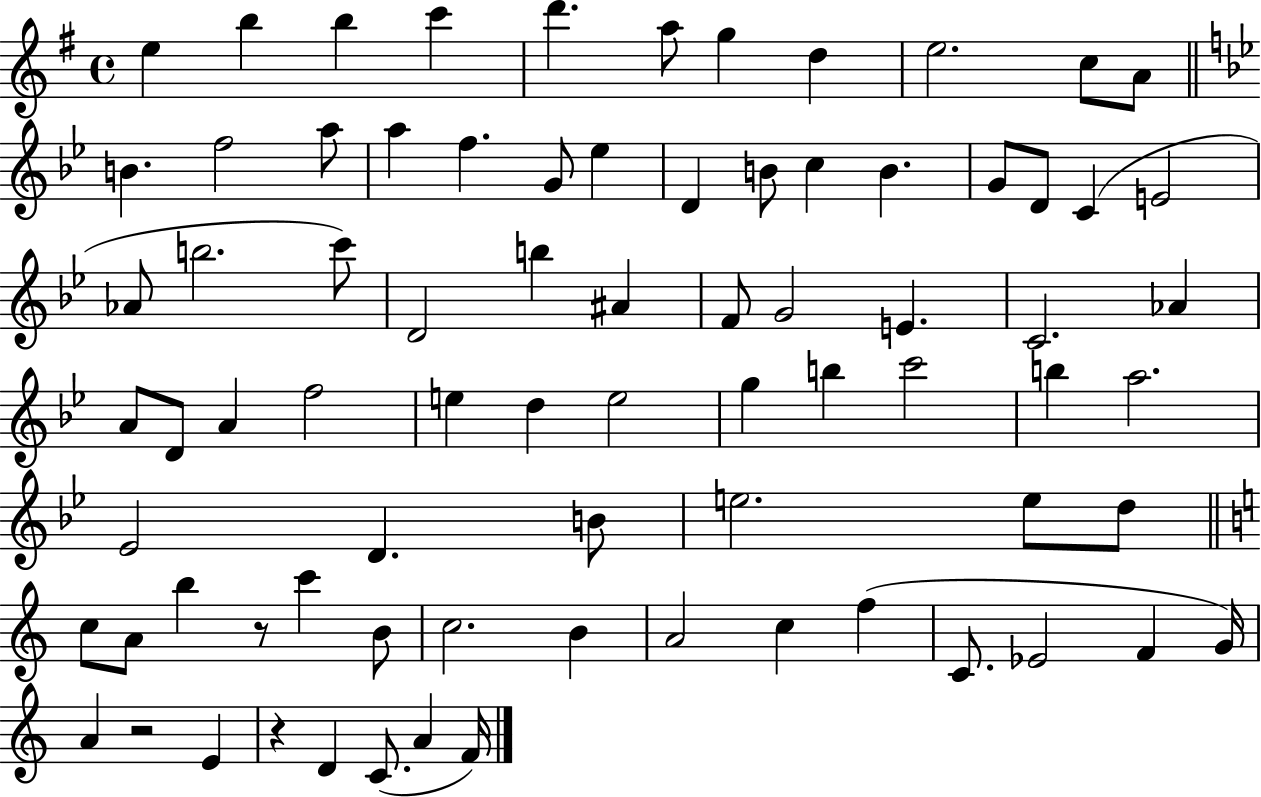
E5/q B5/q B5/q C6/q D6/q. A5/e G5/q D5/q E5/h. C5/e A4/e B4/q. F5/h A5/e A5/q F5/q. G4/e Eb5/q D4/q B4/e C5/q B4/q. G4/e D4/e C4/q E4/h Ab4/e B5/h. C6/e D4/h B5/q A#4/q F4/e G4/h E4/q. C4/h. Ab4/q A4/e D4/e A4/q F5/h E5/q D5/q E5/h G5/q B5/q C6/h B5/q A5/h. Eb4/h D4/q. B4/e E5/h. E5/e D5/e C5/e A4/e B5/q R/e C6/q B4/e C5/h. B4/q A4/h C5/q F5/q C4/e. Eb4/h F4/q G4/s A4/q R/h E4/q R/q D4/q C4/e. A4/q F4/s